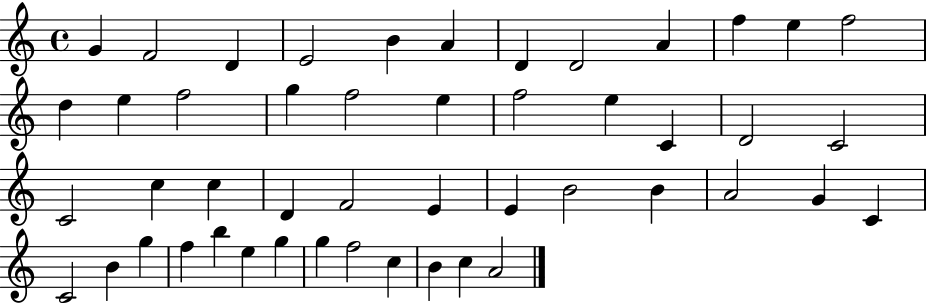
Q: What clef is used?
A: treble